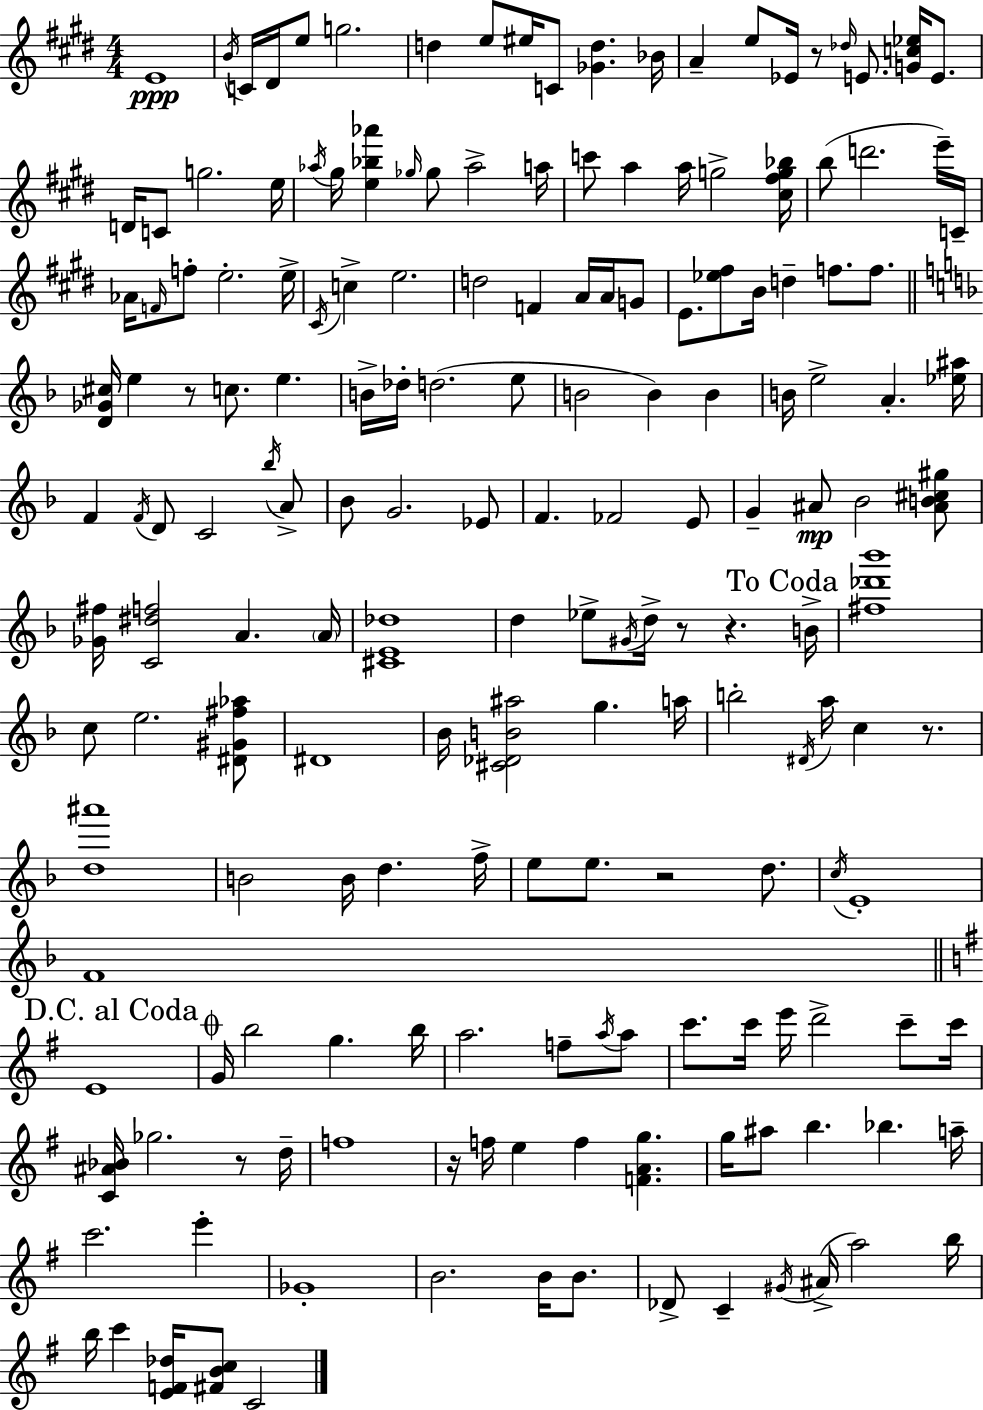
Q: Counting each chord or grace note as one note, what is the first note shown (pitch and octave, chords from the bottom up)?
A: E4